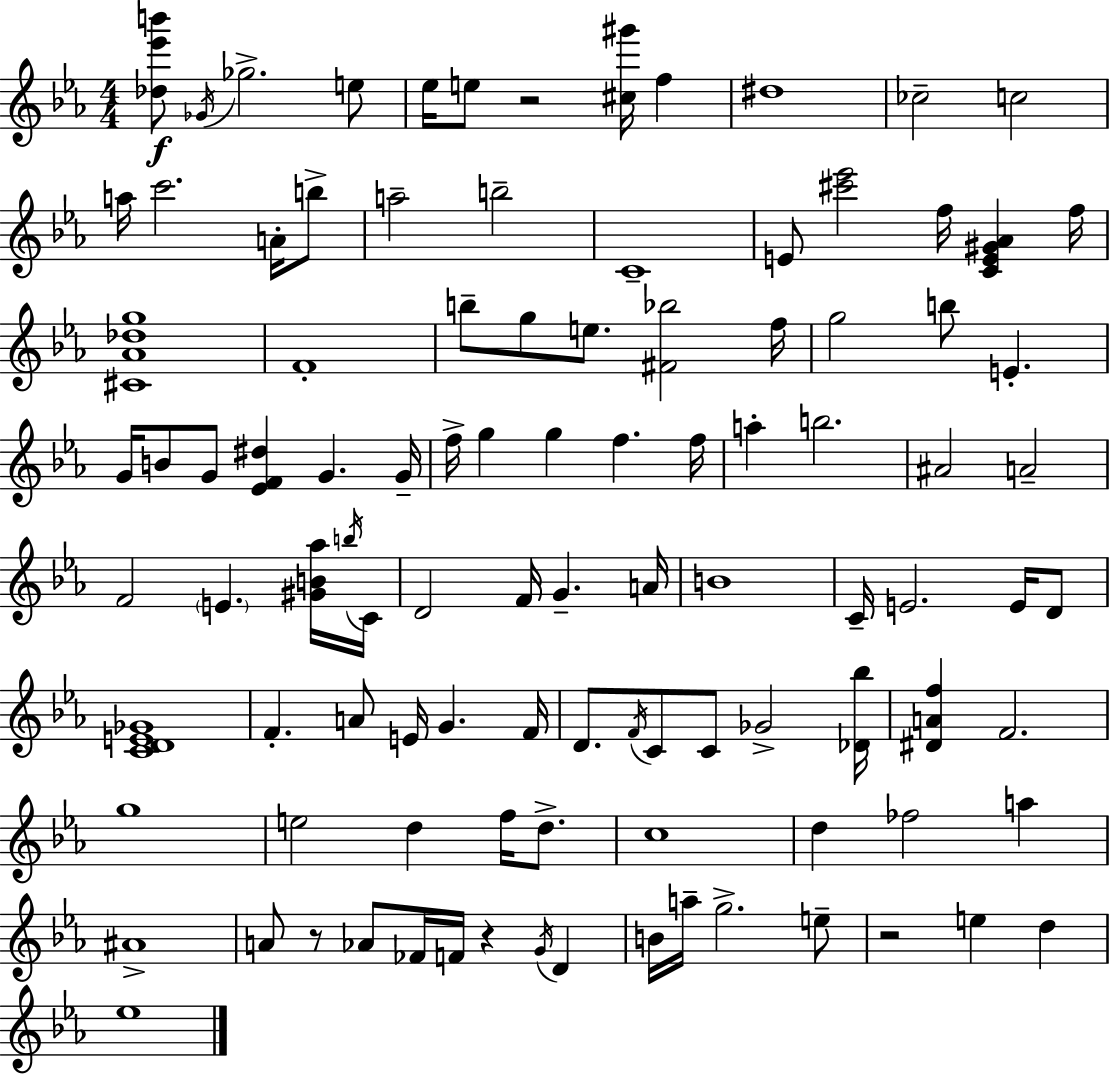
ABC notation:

X:1
T:
M:4/4
L:1/8
K:Cm
!f![_de'=b'] {/_G/2} !accent!_g6 =e | e/2 =e z4 [^c^g']/2 f2 | ^d8 | !tenuto!_c4 =c4 |
=a/2 c'6 .=A/2 !accent!=b | !tenuto!=a4 !tenuto!=b4 | !tenuto!C8 | =E [^c'_e']4 f/2 [=C=E^GA]2 f/2 |
[^CA_dg]8 | .F8 | !tenuto!=b g =e3/2 [^F_b]4 =f/2 | g4 =b .=E3 |
G/2 =B G [EF^d]2 G3 !tenuto!G/2 | !accent!f/2 g2 g2 f3 f/2 | .=a2 =b6 | ^A4 !tenuto!=A4 |
F4 =E3 [^G=Ba]/2 {/=b/2} C/2 | D4 F/2 !tenuto!G3 =A/2 | =B8 | !tenuto!C/2 =E6 =E/2 D |
[CD=E_G]8 | .F3 =A =E/2 G3 F/2 | D3/2 {/F/2} C C !accent!_G4 [_Db]/2 | [^D=Af]2 F6 |
g8 | =e4 d2 f/2 !accent!d3/2 | c8 | d2 _f4 =a2 |
!accent!^A8 | =A z _A _F/2 =F/2 z2 {/G/2} D2 | =B/2 !tenuto!=a/2 !accent!g6 !tenuto!=e | z4 =e2 d2 |
e8 |]